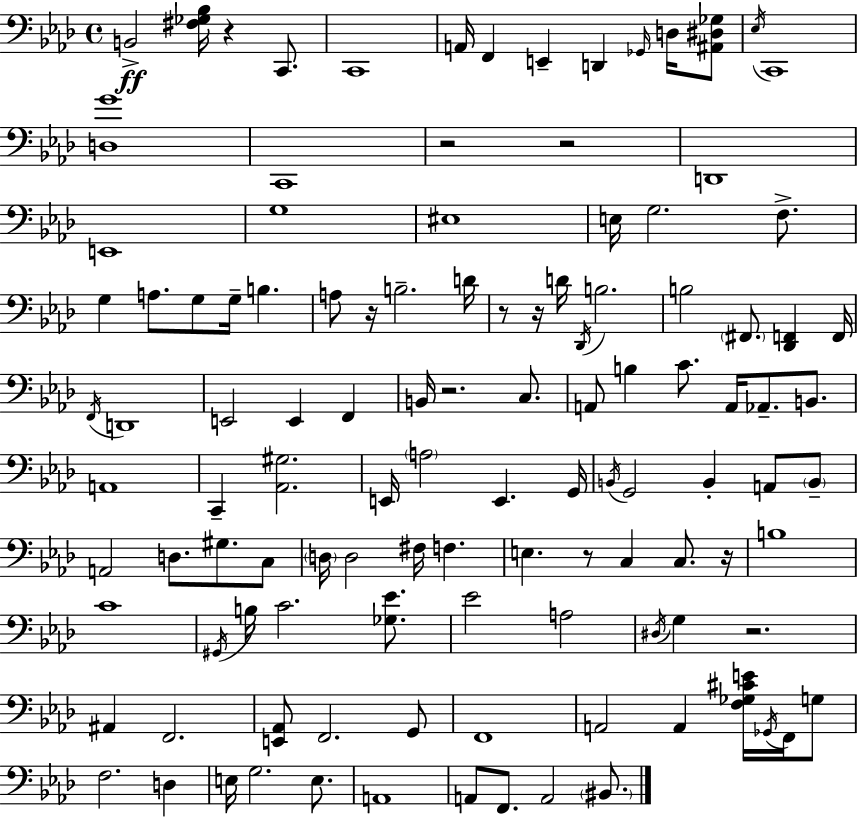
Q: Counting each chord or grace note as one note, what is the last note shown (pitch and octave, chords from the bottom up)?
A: B#2